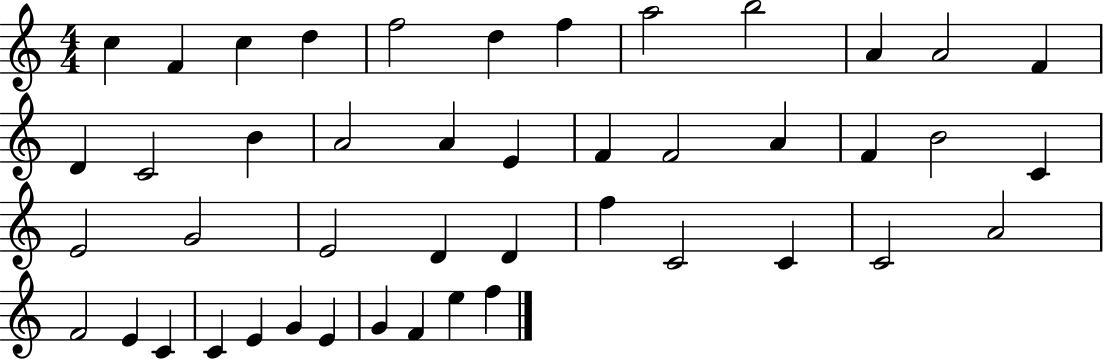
{
  \clef treble
  \numericTimeSignature
  \time 4/4
  \key c \major
  c''4 f'4 c''4 d''4 | f''2 d''4 f''4 | a''2 b''2 | a'4 a'2 f'4 | \break d'4 c'2 b'4 | a'2 a'4 e'4 | f'4 f'2 a'4 | f'4 b'2 c'4 | \break e'2 g'2 | e'2 d'4 d'4 | f''4 c'2 c'4 | c'2 a'2 | \break f'2 e'4 c'4 | c'4 e'4 g'4 e'4 | g'4 f'4 e''4 f''4 | \bar "|."
}